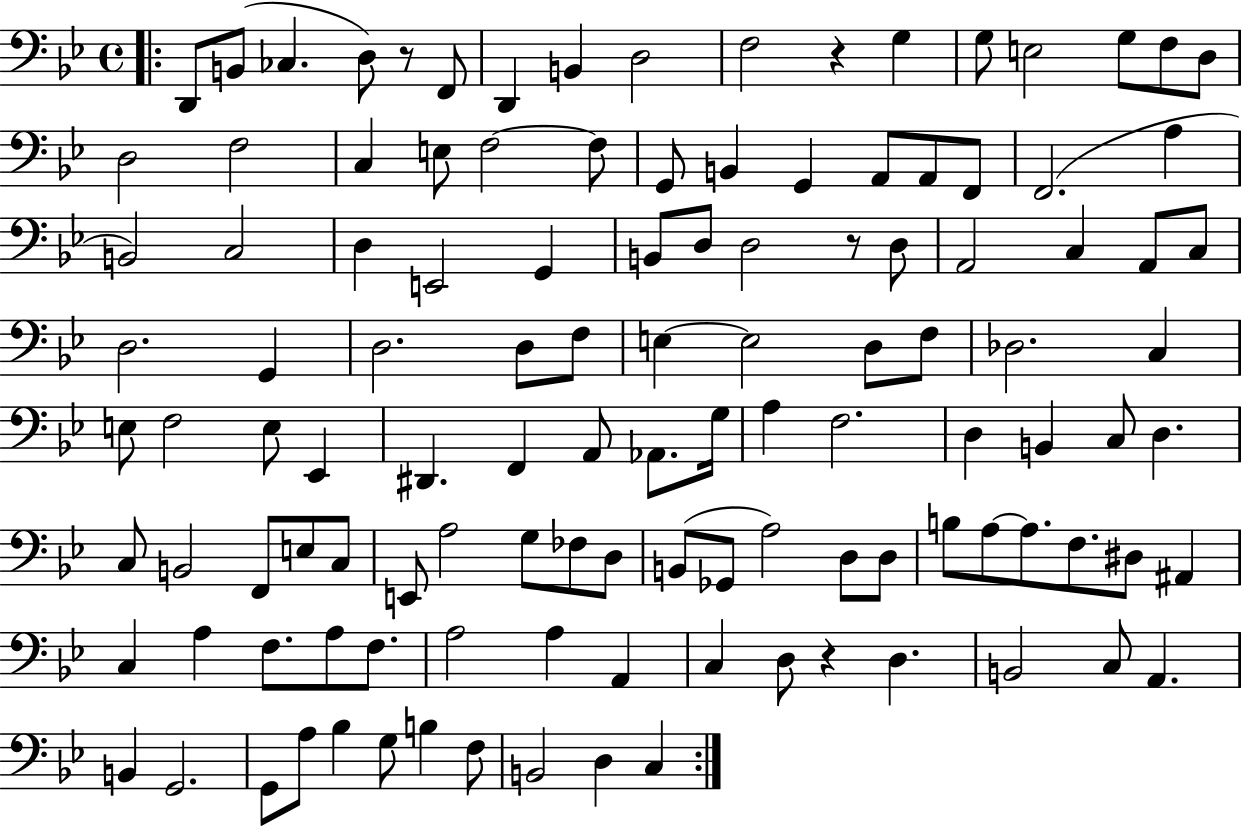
{
  \clef bass
  \time 4/4
  \defaultTimeSignature
  \key bes \major
  \repeat volta 2 { \bar ".|:" d,8 b,8( ces4. d8) r8 f,8 | d,4 b,4 d2 | f2 r4 g4 | g8 e2 g8 f8 d8 | \break d2 f2 | c4 e8 f2~ f8 | g,8 b,4 g,4 a,8 a,8 f,8 | f,2.( a4 | \break b,2) c2 | d4 e,2 g,4 | b,8 d8 d2 r8 d8 | a,2 c4 a,8 c8 | \break d2. g,4 | d2. d8 f8 | e4~ e2 d8 f8 | des2. c4 | \break e8 f2 e8 ees,4 | dis,4. f,4 a,8 aes,8. g16 | a4 f2. | d4 b,4 c8 d4. | \break c8 b,2 f,8 e8 c8 | e,8 a2 g8 fes8 d8 | b,8( ges,8 a2) d8 d8 | b8 a8~ a8. f8. dis8 ais,4 | \break c4 a4 f8. a8 f8. | a2 a4 a,4 | c4 d8 r4 d4. | b,2 c8 a,4. | \break b,4 g,2. | g,8 a8 bes4 g8 b4 f8 | b,2 d4 c4 | }
}